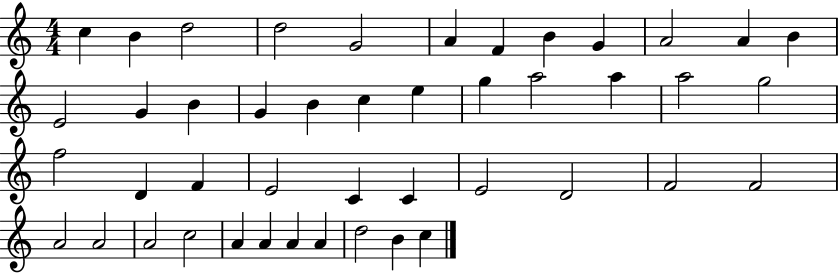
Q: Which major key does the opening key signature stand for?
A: C major